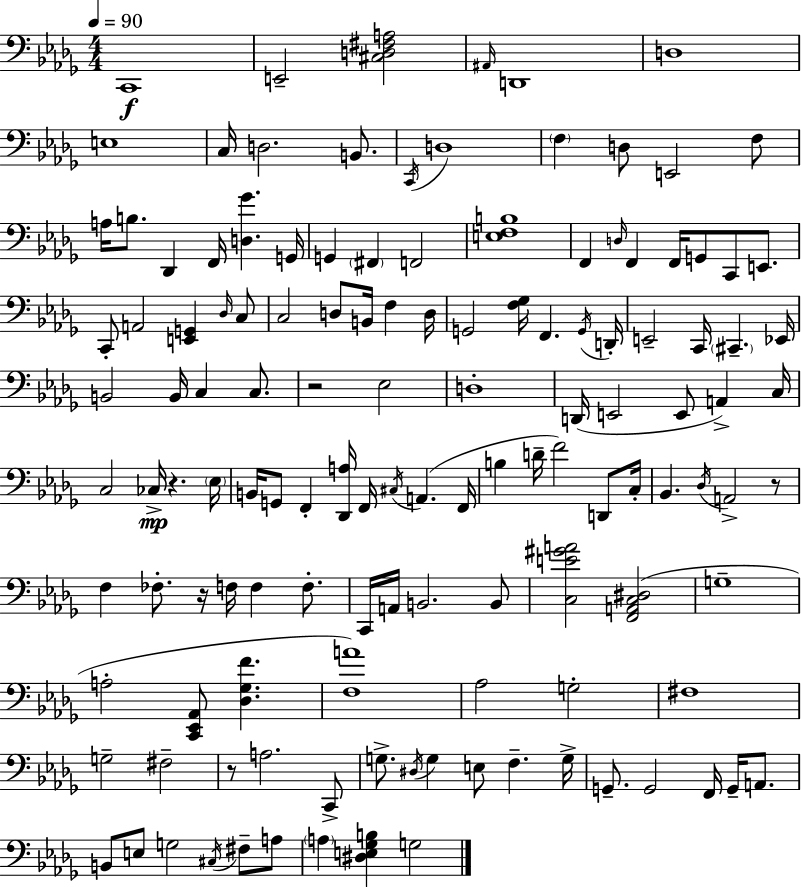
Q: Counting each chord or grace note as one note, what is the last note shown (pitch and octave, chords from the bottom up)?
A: G3